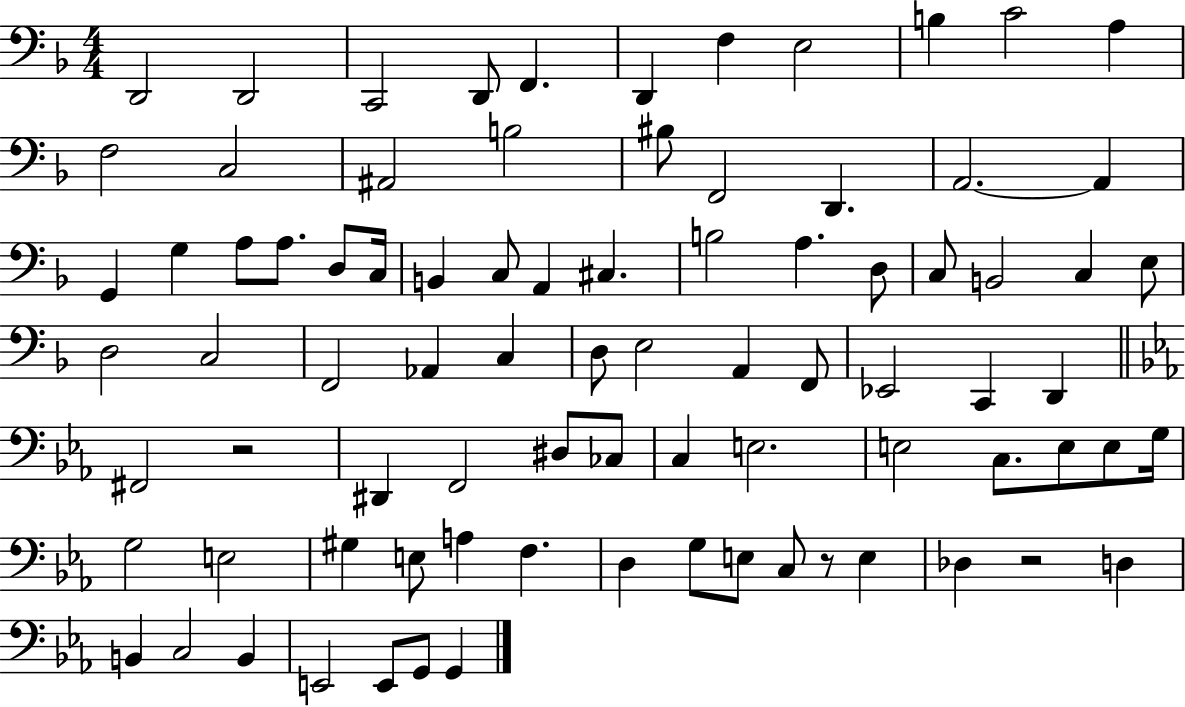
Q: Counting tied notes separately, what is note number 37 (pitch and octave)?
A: E3